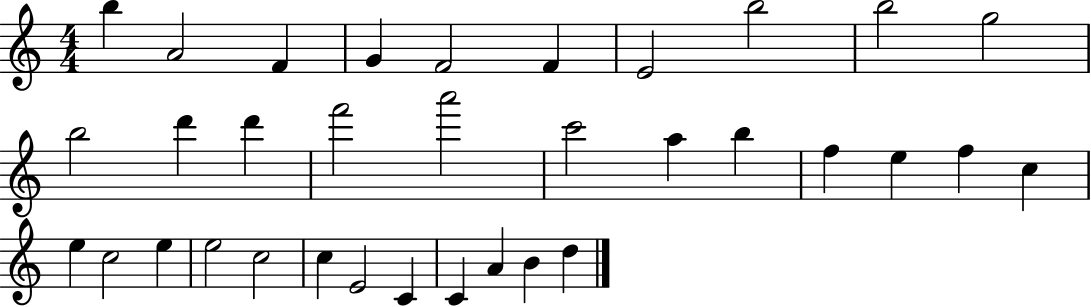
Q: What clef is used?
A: treble